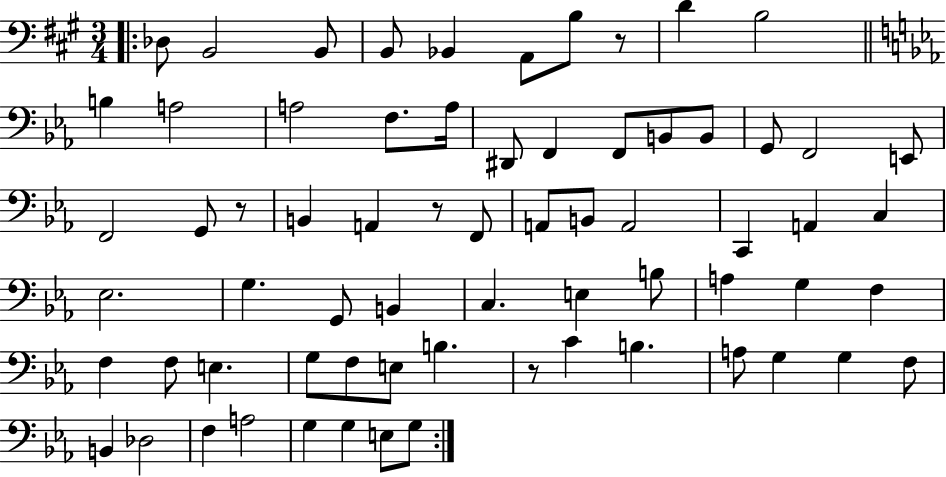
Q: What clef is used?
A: bass